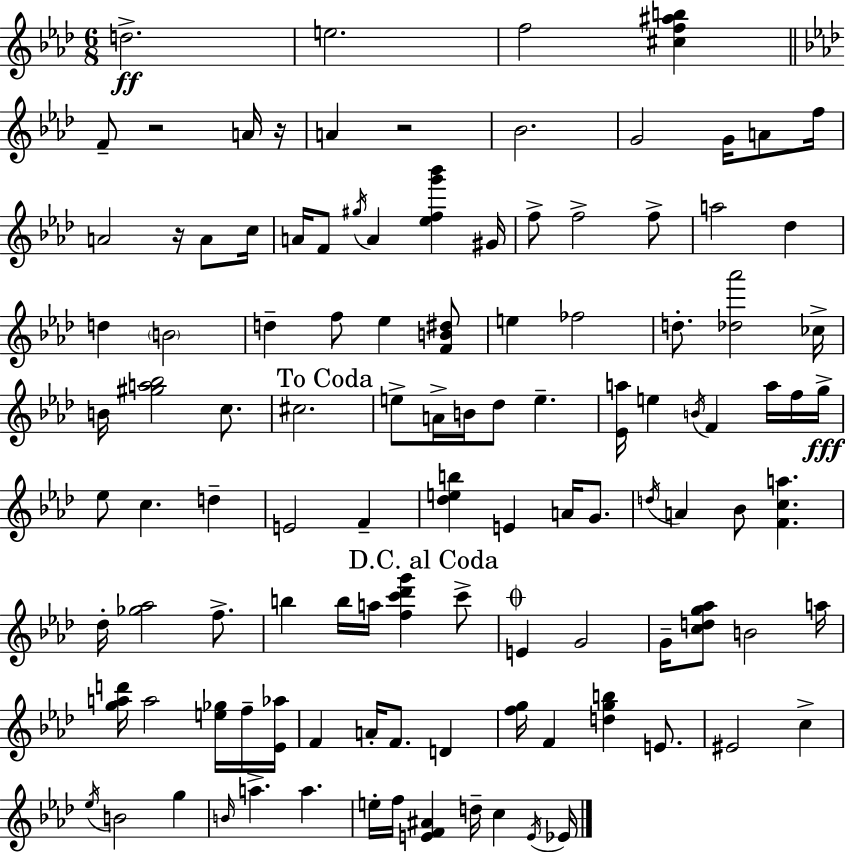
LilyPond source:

{
  \clef treble
  \numericTimeSignature
  \time 6/8
  \key aes \major
  d''2.->\ff | e''2. | f''2 <cis'' f'' ais'' b''>4 | \bar "||" \break \key aes \major f'8-- r2 a'16 r16 | a'4 r2 | bes'2. | g'2 g'16 a'8 f''16 | \break a'2 r16 a'8 c''16 | a'16 f'8 \acciaccatura { gis''16 } a'4 <ees'' f'' g''' bes'''>4 gis'16 | f''8-> f''2-> f''8-> | a''2 des''4 | \break d''4 \parenthesize b'2 | d''4-- f''8 ees''4 <f' b' dis''>8 | e''4 fes''2 | d''8.-. <des'' aes'''>2 ces''16-> | \break b'16 <gis'' a'' bes''>2 c''8. | cis''2. | \once \override Score.RehearsalMark.break-visibility = #begin-of-line-invisible \once \override Score.RehearsalMark.self-alignment-X = #RIGHT \mark "To Coda" e''8-> a'16-> b'16 des''8 e''4.-- | <ees' a''>16 e''4 \acciaccatura { b'16 } f'4 a''16 f''16 g''16->\fff | \break ees''8 c''4. d''4-- | e'2 f'4-- | <des'' e'' b''>4 e'4 a'16 g'8. | \acciaccatura { d''16 } a'4 bes'8 <f' c'' a''>4. | \break des''16-. <ges'' aes''>2 f''8.-> | b''4 b''16 a''16 <f'' c''' des''' g'''>4 c'''8-> | \once \override Score.RehearsalMark.break-visibility = #begin-of-line-invisible \once \override Score.RehearsalMark.self-alignment-X = #RIGHT \mark "D.C. al Coda" <>^\markup { \musicglyph "scripts.coda" } e'4 g'2 | g'16-- <c'' d'' g'' aes''>8 b'2 a''16 | \break <g'' a'' d'''>16 a''2 <e'' ges''>16 f''16-- <ees' aes''>16 | f'4 a'16-. f'8. d'4 | <f'' g''>16 f'4 <d'' g'' b''>4 e'8. | eis'2 c''4-> | \break \acciaccatura { ees''16 } b'2 g''4 | \grace { b'16 } a''4.-> a''4. | e''16-. f''16 <e' f' ais'>4 d''16-- c''4 \acciaccatura { e'16 } ees'16 | \bar "|."
}